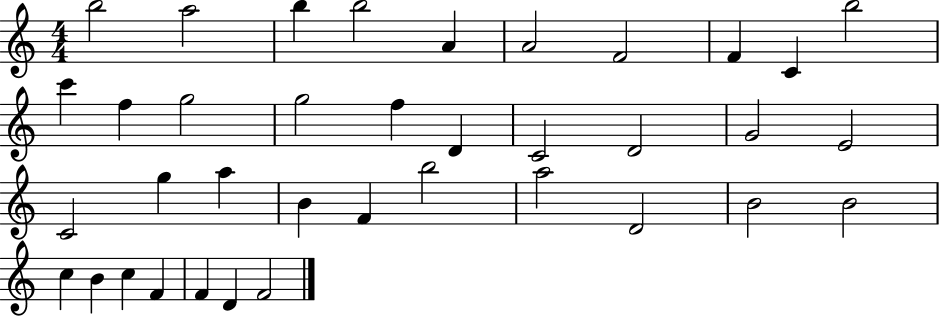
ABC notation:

X:1
T:
M:4/4
L:1/8
K:C
b4 a4 | b2 b4 A2 | A4 F4 | F2 C2 b4 |
c'2 f2 g4 | g4 f2 D2 | C4 D4 | G4 E4 |
C4 g2 a2 | B2 F2 b4 | a4 D4 | B4 B4 |
c2 B2 c2 F2 | F2 D2 F4 |]